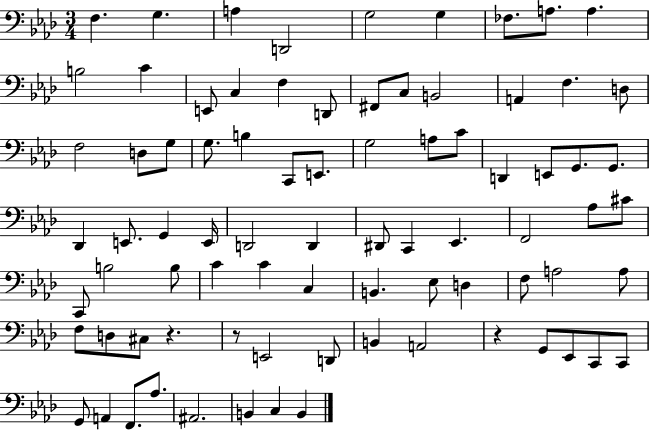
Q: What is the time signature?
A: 3/4